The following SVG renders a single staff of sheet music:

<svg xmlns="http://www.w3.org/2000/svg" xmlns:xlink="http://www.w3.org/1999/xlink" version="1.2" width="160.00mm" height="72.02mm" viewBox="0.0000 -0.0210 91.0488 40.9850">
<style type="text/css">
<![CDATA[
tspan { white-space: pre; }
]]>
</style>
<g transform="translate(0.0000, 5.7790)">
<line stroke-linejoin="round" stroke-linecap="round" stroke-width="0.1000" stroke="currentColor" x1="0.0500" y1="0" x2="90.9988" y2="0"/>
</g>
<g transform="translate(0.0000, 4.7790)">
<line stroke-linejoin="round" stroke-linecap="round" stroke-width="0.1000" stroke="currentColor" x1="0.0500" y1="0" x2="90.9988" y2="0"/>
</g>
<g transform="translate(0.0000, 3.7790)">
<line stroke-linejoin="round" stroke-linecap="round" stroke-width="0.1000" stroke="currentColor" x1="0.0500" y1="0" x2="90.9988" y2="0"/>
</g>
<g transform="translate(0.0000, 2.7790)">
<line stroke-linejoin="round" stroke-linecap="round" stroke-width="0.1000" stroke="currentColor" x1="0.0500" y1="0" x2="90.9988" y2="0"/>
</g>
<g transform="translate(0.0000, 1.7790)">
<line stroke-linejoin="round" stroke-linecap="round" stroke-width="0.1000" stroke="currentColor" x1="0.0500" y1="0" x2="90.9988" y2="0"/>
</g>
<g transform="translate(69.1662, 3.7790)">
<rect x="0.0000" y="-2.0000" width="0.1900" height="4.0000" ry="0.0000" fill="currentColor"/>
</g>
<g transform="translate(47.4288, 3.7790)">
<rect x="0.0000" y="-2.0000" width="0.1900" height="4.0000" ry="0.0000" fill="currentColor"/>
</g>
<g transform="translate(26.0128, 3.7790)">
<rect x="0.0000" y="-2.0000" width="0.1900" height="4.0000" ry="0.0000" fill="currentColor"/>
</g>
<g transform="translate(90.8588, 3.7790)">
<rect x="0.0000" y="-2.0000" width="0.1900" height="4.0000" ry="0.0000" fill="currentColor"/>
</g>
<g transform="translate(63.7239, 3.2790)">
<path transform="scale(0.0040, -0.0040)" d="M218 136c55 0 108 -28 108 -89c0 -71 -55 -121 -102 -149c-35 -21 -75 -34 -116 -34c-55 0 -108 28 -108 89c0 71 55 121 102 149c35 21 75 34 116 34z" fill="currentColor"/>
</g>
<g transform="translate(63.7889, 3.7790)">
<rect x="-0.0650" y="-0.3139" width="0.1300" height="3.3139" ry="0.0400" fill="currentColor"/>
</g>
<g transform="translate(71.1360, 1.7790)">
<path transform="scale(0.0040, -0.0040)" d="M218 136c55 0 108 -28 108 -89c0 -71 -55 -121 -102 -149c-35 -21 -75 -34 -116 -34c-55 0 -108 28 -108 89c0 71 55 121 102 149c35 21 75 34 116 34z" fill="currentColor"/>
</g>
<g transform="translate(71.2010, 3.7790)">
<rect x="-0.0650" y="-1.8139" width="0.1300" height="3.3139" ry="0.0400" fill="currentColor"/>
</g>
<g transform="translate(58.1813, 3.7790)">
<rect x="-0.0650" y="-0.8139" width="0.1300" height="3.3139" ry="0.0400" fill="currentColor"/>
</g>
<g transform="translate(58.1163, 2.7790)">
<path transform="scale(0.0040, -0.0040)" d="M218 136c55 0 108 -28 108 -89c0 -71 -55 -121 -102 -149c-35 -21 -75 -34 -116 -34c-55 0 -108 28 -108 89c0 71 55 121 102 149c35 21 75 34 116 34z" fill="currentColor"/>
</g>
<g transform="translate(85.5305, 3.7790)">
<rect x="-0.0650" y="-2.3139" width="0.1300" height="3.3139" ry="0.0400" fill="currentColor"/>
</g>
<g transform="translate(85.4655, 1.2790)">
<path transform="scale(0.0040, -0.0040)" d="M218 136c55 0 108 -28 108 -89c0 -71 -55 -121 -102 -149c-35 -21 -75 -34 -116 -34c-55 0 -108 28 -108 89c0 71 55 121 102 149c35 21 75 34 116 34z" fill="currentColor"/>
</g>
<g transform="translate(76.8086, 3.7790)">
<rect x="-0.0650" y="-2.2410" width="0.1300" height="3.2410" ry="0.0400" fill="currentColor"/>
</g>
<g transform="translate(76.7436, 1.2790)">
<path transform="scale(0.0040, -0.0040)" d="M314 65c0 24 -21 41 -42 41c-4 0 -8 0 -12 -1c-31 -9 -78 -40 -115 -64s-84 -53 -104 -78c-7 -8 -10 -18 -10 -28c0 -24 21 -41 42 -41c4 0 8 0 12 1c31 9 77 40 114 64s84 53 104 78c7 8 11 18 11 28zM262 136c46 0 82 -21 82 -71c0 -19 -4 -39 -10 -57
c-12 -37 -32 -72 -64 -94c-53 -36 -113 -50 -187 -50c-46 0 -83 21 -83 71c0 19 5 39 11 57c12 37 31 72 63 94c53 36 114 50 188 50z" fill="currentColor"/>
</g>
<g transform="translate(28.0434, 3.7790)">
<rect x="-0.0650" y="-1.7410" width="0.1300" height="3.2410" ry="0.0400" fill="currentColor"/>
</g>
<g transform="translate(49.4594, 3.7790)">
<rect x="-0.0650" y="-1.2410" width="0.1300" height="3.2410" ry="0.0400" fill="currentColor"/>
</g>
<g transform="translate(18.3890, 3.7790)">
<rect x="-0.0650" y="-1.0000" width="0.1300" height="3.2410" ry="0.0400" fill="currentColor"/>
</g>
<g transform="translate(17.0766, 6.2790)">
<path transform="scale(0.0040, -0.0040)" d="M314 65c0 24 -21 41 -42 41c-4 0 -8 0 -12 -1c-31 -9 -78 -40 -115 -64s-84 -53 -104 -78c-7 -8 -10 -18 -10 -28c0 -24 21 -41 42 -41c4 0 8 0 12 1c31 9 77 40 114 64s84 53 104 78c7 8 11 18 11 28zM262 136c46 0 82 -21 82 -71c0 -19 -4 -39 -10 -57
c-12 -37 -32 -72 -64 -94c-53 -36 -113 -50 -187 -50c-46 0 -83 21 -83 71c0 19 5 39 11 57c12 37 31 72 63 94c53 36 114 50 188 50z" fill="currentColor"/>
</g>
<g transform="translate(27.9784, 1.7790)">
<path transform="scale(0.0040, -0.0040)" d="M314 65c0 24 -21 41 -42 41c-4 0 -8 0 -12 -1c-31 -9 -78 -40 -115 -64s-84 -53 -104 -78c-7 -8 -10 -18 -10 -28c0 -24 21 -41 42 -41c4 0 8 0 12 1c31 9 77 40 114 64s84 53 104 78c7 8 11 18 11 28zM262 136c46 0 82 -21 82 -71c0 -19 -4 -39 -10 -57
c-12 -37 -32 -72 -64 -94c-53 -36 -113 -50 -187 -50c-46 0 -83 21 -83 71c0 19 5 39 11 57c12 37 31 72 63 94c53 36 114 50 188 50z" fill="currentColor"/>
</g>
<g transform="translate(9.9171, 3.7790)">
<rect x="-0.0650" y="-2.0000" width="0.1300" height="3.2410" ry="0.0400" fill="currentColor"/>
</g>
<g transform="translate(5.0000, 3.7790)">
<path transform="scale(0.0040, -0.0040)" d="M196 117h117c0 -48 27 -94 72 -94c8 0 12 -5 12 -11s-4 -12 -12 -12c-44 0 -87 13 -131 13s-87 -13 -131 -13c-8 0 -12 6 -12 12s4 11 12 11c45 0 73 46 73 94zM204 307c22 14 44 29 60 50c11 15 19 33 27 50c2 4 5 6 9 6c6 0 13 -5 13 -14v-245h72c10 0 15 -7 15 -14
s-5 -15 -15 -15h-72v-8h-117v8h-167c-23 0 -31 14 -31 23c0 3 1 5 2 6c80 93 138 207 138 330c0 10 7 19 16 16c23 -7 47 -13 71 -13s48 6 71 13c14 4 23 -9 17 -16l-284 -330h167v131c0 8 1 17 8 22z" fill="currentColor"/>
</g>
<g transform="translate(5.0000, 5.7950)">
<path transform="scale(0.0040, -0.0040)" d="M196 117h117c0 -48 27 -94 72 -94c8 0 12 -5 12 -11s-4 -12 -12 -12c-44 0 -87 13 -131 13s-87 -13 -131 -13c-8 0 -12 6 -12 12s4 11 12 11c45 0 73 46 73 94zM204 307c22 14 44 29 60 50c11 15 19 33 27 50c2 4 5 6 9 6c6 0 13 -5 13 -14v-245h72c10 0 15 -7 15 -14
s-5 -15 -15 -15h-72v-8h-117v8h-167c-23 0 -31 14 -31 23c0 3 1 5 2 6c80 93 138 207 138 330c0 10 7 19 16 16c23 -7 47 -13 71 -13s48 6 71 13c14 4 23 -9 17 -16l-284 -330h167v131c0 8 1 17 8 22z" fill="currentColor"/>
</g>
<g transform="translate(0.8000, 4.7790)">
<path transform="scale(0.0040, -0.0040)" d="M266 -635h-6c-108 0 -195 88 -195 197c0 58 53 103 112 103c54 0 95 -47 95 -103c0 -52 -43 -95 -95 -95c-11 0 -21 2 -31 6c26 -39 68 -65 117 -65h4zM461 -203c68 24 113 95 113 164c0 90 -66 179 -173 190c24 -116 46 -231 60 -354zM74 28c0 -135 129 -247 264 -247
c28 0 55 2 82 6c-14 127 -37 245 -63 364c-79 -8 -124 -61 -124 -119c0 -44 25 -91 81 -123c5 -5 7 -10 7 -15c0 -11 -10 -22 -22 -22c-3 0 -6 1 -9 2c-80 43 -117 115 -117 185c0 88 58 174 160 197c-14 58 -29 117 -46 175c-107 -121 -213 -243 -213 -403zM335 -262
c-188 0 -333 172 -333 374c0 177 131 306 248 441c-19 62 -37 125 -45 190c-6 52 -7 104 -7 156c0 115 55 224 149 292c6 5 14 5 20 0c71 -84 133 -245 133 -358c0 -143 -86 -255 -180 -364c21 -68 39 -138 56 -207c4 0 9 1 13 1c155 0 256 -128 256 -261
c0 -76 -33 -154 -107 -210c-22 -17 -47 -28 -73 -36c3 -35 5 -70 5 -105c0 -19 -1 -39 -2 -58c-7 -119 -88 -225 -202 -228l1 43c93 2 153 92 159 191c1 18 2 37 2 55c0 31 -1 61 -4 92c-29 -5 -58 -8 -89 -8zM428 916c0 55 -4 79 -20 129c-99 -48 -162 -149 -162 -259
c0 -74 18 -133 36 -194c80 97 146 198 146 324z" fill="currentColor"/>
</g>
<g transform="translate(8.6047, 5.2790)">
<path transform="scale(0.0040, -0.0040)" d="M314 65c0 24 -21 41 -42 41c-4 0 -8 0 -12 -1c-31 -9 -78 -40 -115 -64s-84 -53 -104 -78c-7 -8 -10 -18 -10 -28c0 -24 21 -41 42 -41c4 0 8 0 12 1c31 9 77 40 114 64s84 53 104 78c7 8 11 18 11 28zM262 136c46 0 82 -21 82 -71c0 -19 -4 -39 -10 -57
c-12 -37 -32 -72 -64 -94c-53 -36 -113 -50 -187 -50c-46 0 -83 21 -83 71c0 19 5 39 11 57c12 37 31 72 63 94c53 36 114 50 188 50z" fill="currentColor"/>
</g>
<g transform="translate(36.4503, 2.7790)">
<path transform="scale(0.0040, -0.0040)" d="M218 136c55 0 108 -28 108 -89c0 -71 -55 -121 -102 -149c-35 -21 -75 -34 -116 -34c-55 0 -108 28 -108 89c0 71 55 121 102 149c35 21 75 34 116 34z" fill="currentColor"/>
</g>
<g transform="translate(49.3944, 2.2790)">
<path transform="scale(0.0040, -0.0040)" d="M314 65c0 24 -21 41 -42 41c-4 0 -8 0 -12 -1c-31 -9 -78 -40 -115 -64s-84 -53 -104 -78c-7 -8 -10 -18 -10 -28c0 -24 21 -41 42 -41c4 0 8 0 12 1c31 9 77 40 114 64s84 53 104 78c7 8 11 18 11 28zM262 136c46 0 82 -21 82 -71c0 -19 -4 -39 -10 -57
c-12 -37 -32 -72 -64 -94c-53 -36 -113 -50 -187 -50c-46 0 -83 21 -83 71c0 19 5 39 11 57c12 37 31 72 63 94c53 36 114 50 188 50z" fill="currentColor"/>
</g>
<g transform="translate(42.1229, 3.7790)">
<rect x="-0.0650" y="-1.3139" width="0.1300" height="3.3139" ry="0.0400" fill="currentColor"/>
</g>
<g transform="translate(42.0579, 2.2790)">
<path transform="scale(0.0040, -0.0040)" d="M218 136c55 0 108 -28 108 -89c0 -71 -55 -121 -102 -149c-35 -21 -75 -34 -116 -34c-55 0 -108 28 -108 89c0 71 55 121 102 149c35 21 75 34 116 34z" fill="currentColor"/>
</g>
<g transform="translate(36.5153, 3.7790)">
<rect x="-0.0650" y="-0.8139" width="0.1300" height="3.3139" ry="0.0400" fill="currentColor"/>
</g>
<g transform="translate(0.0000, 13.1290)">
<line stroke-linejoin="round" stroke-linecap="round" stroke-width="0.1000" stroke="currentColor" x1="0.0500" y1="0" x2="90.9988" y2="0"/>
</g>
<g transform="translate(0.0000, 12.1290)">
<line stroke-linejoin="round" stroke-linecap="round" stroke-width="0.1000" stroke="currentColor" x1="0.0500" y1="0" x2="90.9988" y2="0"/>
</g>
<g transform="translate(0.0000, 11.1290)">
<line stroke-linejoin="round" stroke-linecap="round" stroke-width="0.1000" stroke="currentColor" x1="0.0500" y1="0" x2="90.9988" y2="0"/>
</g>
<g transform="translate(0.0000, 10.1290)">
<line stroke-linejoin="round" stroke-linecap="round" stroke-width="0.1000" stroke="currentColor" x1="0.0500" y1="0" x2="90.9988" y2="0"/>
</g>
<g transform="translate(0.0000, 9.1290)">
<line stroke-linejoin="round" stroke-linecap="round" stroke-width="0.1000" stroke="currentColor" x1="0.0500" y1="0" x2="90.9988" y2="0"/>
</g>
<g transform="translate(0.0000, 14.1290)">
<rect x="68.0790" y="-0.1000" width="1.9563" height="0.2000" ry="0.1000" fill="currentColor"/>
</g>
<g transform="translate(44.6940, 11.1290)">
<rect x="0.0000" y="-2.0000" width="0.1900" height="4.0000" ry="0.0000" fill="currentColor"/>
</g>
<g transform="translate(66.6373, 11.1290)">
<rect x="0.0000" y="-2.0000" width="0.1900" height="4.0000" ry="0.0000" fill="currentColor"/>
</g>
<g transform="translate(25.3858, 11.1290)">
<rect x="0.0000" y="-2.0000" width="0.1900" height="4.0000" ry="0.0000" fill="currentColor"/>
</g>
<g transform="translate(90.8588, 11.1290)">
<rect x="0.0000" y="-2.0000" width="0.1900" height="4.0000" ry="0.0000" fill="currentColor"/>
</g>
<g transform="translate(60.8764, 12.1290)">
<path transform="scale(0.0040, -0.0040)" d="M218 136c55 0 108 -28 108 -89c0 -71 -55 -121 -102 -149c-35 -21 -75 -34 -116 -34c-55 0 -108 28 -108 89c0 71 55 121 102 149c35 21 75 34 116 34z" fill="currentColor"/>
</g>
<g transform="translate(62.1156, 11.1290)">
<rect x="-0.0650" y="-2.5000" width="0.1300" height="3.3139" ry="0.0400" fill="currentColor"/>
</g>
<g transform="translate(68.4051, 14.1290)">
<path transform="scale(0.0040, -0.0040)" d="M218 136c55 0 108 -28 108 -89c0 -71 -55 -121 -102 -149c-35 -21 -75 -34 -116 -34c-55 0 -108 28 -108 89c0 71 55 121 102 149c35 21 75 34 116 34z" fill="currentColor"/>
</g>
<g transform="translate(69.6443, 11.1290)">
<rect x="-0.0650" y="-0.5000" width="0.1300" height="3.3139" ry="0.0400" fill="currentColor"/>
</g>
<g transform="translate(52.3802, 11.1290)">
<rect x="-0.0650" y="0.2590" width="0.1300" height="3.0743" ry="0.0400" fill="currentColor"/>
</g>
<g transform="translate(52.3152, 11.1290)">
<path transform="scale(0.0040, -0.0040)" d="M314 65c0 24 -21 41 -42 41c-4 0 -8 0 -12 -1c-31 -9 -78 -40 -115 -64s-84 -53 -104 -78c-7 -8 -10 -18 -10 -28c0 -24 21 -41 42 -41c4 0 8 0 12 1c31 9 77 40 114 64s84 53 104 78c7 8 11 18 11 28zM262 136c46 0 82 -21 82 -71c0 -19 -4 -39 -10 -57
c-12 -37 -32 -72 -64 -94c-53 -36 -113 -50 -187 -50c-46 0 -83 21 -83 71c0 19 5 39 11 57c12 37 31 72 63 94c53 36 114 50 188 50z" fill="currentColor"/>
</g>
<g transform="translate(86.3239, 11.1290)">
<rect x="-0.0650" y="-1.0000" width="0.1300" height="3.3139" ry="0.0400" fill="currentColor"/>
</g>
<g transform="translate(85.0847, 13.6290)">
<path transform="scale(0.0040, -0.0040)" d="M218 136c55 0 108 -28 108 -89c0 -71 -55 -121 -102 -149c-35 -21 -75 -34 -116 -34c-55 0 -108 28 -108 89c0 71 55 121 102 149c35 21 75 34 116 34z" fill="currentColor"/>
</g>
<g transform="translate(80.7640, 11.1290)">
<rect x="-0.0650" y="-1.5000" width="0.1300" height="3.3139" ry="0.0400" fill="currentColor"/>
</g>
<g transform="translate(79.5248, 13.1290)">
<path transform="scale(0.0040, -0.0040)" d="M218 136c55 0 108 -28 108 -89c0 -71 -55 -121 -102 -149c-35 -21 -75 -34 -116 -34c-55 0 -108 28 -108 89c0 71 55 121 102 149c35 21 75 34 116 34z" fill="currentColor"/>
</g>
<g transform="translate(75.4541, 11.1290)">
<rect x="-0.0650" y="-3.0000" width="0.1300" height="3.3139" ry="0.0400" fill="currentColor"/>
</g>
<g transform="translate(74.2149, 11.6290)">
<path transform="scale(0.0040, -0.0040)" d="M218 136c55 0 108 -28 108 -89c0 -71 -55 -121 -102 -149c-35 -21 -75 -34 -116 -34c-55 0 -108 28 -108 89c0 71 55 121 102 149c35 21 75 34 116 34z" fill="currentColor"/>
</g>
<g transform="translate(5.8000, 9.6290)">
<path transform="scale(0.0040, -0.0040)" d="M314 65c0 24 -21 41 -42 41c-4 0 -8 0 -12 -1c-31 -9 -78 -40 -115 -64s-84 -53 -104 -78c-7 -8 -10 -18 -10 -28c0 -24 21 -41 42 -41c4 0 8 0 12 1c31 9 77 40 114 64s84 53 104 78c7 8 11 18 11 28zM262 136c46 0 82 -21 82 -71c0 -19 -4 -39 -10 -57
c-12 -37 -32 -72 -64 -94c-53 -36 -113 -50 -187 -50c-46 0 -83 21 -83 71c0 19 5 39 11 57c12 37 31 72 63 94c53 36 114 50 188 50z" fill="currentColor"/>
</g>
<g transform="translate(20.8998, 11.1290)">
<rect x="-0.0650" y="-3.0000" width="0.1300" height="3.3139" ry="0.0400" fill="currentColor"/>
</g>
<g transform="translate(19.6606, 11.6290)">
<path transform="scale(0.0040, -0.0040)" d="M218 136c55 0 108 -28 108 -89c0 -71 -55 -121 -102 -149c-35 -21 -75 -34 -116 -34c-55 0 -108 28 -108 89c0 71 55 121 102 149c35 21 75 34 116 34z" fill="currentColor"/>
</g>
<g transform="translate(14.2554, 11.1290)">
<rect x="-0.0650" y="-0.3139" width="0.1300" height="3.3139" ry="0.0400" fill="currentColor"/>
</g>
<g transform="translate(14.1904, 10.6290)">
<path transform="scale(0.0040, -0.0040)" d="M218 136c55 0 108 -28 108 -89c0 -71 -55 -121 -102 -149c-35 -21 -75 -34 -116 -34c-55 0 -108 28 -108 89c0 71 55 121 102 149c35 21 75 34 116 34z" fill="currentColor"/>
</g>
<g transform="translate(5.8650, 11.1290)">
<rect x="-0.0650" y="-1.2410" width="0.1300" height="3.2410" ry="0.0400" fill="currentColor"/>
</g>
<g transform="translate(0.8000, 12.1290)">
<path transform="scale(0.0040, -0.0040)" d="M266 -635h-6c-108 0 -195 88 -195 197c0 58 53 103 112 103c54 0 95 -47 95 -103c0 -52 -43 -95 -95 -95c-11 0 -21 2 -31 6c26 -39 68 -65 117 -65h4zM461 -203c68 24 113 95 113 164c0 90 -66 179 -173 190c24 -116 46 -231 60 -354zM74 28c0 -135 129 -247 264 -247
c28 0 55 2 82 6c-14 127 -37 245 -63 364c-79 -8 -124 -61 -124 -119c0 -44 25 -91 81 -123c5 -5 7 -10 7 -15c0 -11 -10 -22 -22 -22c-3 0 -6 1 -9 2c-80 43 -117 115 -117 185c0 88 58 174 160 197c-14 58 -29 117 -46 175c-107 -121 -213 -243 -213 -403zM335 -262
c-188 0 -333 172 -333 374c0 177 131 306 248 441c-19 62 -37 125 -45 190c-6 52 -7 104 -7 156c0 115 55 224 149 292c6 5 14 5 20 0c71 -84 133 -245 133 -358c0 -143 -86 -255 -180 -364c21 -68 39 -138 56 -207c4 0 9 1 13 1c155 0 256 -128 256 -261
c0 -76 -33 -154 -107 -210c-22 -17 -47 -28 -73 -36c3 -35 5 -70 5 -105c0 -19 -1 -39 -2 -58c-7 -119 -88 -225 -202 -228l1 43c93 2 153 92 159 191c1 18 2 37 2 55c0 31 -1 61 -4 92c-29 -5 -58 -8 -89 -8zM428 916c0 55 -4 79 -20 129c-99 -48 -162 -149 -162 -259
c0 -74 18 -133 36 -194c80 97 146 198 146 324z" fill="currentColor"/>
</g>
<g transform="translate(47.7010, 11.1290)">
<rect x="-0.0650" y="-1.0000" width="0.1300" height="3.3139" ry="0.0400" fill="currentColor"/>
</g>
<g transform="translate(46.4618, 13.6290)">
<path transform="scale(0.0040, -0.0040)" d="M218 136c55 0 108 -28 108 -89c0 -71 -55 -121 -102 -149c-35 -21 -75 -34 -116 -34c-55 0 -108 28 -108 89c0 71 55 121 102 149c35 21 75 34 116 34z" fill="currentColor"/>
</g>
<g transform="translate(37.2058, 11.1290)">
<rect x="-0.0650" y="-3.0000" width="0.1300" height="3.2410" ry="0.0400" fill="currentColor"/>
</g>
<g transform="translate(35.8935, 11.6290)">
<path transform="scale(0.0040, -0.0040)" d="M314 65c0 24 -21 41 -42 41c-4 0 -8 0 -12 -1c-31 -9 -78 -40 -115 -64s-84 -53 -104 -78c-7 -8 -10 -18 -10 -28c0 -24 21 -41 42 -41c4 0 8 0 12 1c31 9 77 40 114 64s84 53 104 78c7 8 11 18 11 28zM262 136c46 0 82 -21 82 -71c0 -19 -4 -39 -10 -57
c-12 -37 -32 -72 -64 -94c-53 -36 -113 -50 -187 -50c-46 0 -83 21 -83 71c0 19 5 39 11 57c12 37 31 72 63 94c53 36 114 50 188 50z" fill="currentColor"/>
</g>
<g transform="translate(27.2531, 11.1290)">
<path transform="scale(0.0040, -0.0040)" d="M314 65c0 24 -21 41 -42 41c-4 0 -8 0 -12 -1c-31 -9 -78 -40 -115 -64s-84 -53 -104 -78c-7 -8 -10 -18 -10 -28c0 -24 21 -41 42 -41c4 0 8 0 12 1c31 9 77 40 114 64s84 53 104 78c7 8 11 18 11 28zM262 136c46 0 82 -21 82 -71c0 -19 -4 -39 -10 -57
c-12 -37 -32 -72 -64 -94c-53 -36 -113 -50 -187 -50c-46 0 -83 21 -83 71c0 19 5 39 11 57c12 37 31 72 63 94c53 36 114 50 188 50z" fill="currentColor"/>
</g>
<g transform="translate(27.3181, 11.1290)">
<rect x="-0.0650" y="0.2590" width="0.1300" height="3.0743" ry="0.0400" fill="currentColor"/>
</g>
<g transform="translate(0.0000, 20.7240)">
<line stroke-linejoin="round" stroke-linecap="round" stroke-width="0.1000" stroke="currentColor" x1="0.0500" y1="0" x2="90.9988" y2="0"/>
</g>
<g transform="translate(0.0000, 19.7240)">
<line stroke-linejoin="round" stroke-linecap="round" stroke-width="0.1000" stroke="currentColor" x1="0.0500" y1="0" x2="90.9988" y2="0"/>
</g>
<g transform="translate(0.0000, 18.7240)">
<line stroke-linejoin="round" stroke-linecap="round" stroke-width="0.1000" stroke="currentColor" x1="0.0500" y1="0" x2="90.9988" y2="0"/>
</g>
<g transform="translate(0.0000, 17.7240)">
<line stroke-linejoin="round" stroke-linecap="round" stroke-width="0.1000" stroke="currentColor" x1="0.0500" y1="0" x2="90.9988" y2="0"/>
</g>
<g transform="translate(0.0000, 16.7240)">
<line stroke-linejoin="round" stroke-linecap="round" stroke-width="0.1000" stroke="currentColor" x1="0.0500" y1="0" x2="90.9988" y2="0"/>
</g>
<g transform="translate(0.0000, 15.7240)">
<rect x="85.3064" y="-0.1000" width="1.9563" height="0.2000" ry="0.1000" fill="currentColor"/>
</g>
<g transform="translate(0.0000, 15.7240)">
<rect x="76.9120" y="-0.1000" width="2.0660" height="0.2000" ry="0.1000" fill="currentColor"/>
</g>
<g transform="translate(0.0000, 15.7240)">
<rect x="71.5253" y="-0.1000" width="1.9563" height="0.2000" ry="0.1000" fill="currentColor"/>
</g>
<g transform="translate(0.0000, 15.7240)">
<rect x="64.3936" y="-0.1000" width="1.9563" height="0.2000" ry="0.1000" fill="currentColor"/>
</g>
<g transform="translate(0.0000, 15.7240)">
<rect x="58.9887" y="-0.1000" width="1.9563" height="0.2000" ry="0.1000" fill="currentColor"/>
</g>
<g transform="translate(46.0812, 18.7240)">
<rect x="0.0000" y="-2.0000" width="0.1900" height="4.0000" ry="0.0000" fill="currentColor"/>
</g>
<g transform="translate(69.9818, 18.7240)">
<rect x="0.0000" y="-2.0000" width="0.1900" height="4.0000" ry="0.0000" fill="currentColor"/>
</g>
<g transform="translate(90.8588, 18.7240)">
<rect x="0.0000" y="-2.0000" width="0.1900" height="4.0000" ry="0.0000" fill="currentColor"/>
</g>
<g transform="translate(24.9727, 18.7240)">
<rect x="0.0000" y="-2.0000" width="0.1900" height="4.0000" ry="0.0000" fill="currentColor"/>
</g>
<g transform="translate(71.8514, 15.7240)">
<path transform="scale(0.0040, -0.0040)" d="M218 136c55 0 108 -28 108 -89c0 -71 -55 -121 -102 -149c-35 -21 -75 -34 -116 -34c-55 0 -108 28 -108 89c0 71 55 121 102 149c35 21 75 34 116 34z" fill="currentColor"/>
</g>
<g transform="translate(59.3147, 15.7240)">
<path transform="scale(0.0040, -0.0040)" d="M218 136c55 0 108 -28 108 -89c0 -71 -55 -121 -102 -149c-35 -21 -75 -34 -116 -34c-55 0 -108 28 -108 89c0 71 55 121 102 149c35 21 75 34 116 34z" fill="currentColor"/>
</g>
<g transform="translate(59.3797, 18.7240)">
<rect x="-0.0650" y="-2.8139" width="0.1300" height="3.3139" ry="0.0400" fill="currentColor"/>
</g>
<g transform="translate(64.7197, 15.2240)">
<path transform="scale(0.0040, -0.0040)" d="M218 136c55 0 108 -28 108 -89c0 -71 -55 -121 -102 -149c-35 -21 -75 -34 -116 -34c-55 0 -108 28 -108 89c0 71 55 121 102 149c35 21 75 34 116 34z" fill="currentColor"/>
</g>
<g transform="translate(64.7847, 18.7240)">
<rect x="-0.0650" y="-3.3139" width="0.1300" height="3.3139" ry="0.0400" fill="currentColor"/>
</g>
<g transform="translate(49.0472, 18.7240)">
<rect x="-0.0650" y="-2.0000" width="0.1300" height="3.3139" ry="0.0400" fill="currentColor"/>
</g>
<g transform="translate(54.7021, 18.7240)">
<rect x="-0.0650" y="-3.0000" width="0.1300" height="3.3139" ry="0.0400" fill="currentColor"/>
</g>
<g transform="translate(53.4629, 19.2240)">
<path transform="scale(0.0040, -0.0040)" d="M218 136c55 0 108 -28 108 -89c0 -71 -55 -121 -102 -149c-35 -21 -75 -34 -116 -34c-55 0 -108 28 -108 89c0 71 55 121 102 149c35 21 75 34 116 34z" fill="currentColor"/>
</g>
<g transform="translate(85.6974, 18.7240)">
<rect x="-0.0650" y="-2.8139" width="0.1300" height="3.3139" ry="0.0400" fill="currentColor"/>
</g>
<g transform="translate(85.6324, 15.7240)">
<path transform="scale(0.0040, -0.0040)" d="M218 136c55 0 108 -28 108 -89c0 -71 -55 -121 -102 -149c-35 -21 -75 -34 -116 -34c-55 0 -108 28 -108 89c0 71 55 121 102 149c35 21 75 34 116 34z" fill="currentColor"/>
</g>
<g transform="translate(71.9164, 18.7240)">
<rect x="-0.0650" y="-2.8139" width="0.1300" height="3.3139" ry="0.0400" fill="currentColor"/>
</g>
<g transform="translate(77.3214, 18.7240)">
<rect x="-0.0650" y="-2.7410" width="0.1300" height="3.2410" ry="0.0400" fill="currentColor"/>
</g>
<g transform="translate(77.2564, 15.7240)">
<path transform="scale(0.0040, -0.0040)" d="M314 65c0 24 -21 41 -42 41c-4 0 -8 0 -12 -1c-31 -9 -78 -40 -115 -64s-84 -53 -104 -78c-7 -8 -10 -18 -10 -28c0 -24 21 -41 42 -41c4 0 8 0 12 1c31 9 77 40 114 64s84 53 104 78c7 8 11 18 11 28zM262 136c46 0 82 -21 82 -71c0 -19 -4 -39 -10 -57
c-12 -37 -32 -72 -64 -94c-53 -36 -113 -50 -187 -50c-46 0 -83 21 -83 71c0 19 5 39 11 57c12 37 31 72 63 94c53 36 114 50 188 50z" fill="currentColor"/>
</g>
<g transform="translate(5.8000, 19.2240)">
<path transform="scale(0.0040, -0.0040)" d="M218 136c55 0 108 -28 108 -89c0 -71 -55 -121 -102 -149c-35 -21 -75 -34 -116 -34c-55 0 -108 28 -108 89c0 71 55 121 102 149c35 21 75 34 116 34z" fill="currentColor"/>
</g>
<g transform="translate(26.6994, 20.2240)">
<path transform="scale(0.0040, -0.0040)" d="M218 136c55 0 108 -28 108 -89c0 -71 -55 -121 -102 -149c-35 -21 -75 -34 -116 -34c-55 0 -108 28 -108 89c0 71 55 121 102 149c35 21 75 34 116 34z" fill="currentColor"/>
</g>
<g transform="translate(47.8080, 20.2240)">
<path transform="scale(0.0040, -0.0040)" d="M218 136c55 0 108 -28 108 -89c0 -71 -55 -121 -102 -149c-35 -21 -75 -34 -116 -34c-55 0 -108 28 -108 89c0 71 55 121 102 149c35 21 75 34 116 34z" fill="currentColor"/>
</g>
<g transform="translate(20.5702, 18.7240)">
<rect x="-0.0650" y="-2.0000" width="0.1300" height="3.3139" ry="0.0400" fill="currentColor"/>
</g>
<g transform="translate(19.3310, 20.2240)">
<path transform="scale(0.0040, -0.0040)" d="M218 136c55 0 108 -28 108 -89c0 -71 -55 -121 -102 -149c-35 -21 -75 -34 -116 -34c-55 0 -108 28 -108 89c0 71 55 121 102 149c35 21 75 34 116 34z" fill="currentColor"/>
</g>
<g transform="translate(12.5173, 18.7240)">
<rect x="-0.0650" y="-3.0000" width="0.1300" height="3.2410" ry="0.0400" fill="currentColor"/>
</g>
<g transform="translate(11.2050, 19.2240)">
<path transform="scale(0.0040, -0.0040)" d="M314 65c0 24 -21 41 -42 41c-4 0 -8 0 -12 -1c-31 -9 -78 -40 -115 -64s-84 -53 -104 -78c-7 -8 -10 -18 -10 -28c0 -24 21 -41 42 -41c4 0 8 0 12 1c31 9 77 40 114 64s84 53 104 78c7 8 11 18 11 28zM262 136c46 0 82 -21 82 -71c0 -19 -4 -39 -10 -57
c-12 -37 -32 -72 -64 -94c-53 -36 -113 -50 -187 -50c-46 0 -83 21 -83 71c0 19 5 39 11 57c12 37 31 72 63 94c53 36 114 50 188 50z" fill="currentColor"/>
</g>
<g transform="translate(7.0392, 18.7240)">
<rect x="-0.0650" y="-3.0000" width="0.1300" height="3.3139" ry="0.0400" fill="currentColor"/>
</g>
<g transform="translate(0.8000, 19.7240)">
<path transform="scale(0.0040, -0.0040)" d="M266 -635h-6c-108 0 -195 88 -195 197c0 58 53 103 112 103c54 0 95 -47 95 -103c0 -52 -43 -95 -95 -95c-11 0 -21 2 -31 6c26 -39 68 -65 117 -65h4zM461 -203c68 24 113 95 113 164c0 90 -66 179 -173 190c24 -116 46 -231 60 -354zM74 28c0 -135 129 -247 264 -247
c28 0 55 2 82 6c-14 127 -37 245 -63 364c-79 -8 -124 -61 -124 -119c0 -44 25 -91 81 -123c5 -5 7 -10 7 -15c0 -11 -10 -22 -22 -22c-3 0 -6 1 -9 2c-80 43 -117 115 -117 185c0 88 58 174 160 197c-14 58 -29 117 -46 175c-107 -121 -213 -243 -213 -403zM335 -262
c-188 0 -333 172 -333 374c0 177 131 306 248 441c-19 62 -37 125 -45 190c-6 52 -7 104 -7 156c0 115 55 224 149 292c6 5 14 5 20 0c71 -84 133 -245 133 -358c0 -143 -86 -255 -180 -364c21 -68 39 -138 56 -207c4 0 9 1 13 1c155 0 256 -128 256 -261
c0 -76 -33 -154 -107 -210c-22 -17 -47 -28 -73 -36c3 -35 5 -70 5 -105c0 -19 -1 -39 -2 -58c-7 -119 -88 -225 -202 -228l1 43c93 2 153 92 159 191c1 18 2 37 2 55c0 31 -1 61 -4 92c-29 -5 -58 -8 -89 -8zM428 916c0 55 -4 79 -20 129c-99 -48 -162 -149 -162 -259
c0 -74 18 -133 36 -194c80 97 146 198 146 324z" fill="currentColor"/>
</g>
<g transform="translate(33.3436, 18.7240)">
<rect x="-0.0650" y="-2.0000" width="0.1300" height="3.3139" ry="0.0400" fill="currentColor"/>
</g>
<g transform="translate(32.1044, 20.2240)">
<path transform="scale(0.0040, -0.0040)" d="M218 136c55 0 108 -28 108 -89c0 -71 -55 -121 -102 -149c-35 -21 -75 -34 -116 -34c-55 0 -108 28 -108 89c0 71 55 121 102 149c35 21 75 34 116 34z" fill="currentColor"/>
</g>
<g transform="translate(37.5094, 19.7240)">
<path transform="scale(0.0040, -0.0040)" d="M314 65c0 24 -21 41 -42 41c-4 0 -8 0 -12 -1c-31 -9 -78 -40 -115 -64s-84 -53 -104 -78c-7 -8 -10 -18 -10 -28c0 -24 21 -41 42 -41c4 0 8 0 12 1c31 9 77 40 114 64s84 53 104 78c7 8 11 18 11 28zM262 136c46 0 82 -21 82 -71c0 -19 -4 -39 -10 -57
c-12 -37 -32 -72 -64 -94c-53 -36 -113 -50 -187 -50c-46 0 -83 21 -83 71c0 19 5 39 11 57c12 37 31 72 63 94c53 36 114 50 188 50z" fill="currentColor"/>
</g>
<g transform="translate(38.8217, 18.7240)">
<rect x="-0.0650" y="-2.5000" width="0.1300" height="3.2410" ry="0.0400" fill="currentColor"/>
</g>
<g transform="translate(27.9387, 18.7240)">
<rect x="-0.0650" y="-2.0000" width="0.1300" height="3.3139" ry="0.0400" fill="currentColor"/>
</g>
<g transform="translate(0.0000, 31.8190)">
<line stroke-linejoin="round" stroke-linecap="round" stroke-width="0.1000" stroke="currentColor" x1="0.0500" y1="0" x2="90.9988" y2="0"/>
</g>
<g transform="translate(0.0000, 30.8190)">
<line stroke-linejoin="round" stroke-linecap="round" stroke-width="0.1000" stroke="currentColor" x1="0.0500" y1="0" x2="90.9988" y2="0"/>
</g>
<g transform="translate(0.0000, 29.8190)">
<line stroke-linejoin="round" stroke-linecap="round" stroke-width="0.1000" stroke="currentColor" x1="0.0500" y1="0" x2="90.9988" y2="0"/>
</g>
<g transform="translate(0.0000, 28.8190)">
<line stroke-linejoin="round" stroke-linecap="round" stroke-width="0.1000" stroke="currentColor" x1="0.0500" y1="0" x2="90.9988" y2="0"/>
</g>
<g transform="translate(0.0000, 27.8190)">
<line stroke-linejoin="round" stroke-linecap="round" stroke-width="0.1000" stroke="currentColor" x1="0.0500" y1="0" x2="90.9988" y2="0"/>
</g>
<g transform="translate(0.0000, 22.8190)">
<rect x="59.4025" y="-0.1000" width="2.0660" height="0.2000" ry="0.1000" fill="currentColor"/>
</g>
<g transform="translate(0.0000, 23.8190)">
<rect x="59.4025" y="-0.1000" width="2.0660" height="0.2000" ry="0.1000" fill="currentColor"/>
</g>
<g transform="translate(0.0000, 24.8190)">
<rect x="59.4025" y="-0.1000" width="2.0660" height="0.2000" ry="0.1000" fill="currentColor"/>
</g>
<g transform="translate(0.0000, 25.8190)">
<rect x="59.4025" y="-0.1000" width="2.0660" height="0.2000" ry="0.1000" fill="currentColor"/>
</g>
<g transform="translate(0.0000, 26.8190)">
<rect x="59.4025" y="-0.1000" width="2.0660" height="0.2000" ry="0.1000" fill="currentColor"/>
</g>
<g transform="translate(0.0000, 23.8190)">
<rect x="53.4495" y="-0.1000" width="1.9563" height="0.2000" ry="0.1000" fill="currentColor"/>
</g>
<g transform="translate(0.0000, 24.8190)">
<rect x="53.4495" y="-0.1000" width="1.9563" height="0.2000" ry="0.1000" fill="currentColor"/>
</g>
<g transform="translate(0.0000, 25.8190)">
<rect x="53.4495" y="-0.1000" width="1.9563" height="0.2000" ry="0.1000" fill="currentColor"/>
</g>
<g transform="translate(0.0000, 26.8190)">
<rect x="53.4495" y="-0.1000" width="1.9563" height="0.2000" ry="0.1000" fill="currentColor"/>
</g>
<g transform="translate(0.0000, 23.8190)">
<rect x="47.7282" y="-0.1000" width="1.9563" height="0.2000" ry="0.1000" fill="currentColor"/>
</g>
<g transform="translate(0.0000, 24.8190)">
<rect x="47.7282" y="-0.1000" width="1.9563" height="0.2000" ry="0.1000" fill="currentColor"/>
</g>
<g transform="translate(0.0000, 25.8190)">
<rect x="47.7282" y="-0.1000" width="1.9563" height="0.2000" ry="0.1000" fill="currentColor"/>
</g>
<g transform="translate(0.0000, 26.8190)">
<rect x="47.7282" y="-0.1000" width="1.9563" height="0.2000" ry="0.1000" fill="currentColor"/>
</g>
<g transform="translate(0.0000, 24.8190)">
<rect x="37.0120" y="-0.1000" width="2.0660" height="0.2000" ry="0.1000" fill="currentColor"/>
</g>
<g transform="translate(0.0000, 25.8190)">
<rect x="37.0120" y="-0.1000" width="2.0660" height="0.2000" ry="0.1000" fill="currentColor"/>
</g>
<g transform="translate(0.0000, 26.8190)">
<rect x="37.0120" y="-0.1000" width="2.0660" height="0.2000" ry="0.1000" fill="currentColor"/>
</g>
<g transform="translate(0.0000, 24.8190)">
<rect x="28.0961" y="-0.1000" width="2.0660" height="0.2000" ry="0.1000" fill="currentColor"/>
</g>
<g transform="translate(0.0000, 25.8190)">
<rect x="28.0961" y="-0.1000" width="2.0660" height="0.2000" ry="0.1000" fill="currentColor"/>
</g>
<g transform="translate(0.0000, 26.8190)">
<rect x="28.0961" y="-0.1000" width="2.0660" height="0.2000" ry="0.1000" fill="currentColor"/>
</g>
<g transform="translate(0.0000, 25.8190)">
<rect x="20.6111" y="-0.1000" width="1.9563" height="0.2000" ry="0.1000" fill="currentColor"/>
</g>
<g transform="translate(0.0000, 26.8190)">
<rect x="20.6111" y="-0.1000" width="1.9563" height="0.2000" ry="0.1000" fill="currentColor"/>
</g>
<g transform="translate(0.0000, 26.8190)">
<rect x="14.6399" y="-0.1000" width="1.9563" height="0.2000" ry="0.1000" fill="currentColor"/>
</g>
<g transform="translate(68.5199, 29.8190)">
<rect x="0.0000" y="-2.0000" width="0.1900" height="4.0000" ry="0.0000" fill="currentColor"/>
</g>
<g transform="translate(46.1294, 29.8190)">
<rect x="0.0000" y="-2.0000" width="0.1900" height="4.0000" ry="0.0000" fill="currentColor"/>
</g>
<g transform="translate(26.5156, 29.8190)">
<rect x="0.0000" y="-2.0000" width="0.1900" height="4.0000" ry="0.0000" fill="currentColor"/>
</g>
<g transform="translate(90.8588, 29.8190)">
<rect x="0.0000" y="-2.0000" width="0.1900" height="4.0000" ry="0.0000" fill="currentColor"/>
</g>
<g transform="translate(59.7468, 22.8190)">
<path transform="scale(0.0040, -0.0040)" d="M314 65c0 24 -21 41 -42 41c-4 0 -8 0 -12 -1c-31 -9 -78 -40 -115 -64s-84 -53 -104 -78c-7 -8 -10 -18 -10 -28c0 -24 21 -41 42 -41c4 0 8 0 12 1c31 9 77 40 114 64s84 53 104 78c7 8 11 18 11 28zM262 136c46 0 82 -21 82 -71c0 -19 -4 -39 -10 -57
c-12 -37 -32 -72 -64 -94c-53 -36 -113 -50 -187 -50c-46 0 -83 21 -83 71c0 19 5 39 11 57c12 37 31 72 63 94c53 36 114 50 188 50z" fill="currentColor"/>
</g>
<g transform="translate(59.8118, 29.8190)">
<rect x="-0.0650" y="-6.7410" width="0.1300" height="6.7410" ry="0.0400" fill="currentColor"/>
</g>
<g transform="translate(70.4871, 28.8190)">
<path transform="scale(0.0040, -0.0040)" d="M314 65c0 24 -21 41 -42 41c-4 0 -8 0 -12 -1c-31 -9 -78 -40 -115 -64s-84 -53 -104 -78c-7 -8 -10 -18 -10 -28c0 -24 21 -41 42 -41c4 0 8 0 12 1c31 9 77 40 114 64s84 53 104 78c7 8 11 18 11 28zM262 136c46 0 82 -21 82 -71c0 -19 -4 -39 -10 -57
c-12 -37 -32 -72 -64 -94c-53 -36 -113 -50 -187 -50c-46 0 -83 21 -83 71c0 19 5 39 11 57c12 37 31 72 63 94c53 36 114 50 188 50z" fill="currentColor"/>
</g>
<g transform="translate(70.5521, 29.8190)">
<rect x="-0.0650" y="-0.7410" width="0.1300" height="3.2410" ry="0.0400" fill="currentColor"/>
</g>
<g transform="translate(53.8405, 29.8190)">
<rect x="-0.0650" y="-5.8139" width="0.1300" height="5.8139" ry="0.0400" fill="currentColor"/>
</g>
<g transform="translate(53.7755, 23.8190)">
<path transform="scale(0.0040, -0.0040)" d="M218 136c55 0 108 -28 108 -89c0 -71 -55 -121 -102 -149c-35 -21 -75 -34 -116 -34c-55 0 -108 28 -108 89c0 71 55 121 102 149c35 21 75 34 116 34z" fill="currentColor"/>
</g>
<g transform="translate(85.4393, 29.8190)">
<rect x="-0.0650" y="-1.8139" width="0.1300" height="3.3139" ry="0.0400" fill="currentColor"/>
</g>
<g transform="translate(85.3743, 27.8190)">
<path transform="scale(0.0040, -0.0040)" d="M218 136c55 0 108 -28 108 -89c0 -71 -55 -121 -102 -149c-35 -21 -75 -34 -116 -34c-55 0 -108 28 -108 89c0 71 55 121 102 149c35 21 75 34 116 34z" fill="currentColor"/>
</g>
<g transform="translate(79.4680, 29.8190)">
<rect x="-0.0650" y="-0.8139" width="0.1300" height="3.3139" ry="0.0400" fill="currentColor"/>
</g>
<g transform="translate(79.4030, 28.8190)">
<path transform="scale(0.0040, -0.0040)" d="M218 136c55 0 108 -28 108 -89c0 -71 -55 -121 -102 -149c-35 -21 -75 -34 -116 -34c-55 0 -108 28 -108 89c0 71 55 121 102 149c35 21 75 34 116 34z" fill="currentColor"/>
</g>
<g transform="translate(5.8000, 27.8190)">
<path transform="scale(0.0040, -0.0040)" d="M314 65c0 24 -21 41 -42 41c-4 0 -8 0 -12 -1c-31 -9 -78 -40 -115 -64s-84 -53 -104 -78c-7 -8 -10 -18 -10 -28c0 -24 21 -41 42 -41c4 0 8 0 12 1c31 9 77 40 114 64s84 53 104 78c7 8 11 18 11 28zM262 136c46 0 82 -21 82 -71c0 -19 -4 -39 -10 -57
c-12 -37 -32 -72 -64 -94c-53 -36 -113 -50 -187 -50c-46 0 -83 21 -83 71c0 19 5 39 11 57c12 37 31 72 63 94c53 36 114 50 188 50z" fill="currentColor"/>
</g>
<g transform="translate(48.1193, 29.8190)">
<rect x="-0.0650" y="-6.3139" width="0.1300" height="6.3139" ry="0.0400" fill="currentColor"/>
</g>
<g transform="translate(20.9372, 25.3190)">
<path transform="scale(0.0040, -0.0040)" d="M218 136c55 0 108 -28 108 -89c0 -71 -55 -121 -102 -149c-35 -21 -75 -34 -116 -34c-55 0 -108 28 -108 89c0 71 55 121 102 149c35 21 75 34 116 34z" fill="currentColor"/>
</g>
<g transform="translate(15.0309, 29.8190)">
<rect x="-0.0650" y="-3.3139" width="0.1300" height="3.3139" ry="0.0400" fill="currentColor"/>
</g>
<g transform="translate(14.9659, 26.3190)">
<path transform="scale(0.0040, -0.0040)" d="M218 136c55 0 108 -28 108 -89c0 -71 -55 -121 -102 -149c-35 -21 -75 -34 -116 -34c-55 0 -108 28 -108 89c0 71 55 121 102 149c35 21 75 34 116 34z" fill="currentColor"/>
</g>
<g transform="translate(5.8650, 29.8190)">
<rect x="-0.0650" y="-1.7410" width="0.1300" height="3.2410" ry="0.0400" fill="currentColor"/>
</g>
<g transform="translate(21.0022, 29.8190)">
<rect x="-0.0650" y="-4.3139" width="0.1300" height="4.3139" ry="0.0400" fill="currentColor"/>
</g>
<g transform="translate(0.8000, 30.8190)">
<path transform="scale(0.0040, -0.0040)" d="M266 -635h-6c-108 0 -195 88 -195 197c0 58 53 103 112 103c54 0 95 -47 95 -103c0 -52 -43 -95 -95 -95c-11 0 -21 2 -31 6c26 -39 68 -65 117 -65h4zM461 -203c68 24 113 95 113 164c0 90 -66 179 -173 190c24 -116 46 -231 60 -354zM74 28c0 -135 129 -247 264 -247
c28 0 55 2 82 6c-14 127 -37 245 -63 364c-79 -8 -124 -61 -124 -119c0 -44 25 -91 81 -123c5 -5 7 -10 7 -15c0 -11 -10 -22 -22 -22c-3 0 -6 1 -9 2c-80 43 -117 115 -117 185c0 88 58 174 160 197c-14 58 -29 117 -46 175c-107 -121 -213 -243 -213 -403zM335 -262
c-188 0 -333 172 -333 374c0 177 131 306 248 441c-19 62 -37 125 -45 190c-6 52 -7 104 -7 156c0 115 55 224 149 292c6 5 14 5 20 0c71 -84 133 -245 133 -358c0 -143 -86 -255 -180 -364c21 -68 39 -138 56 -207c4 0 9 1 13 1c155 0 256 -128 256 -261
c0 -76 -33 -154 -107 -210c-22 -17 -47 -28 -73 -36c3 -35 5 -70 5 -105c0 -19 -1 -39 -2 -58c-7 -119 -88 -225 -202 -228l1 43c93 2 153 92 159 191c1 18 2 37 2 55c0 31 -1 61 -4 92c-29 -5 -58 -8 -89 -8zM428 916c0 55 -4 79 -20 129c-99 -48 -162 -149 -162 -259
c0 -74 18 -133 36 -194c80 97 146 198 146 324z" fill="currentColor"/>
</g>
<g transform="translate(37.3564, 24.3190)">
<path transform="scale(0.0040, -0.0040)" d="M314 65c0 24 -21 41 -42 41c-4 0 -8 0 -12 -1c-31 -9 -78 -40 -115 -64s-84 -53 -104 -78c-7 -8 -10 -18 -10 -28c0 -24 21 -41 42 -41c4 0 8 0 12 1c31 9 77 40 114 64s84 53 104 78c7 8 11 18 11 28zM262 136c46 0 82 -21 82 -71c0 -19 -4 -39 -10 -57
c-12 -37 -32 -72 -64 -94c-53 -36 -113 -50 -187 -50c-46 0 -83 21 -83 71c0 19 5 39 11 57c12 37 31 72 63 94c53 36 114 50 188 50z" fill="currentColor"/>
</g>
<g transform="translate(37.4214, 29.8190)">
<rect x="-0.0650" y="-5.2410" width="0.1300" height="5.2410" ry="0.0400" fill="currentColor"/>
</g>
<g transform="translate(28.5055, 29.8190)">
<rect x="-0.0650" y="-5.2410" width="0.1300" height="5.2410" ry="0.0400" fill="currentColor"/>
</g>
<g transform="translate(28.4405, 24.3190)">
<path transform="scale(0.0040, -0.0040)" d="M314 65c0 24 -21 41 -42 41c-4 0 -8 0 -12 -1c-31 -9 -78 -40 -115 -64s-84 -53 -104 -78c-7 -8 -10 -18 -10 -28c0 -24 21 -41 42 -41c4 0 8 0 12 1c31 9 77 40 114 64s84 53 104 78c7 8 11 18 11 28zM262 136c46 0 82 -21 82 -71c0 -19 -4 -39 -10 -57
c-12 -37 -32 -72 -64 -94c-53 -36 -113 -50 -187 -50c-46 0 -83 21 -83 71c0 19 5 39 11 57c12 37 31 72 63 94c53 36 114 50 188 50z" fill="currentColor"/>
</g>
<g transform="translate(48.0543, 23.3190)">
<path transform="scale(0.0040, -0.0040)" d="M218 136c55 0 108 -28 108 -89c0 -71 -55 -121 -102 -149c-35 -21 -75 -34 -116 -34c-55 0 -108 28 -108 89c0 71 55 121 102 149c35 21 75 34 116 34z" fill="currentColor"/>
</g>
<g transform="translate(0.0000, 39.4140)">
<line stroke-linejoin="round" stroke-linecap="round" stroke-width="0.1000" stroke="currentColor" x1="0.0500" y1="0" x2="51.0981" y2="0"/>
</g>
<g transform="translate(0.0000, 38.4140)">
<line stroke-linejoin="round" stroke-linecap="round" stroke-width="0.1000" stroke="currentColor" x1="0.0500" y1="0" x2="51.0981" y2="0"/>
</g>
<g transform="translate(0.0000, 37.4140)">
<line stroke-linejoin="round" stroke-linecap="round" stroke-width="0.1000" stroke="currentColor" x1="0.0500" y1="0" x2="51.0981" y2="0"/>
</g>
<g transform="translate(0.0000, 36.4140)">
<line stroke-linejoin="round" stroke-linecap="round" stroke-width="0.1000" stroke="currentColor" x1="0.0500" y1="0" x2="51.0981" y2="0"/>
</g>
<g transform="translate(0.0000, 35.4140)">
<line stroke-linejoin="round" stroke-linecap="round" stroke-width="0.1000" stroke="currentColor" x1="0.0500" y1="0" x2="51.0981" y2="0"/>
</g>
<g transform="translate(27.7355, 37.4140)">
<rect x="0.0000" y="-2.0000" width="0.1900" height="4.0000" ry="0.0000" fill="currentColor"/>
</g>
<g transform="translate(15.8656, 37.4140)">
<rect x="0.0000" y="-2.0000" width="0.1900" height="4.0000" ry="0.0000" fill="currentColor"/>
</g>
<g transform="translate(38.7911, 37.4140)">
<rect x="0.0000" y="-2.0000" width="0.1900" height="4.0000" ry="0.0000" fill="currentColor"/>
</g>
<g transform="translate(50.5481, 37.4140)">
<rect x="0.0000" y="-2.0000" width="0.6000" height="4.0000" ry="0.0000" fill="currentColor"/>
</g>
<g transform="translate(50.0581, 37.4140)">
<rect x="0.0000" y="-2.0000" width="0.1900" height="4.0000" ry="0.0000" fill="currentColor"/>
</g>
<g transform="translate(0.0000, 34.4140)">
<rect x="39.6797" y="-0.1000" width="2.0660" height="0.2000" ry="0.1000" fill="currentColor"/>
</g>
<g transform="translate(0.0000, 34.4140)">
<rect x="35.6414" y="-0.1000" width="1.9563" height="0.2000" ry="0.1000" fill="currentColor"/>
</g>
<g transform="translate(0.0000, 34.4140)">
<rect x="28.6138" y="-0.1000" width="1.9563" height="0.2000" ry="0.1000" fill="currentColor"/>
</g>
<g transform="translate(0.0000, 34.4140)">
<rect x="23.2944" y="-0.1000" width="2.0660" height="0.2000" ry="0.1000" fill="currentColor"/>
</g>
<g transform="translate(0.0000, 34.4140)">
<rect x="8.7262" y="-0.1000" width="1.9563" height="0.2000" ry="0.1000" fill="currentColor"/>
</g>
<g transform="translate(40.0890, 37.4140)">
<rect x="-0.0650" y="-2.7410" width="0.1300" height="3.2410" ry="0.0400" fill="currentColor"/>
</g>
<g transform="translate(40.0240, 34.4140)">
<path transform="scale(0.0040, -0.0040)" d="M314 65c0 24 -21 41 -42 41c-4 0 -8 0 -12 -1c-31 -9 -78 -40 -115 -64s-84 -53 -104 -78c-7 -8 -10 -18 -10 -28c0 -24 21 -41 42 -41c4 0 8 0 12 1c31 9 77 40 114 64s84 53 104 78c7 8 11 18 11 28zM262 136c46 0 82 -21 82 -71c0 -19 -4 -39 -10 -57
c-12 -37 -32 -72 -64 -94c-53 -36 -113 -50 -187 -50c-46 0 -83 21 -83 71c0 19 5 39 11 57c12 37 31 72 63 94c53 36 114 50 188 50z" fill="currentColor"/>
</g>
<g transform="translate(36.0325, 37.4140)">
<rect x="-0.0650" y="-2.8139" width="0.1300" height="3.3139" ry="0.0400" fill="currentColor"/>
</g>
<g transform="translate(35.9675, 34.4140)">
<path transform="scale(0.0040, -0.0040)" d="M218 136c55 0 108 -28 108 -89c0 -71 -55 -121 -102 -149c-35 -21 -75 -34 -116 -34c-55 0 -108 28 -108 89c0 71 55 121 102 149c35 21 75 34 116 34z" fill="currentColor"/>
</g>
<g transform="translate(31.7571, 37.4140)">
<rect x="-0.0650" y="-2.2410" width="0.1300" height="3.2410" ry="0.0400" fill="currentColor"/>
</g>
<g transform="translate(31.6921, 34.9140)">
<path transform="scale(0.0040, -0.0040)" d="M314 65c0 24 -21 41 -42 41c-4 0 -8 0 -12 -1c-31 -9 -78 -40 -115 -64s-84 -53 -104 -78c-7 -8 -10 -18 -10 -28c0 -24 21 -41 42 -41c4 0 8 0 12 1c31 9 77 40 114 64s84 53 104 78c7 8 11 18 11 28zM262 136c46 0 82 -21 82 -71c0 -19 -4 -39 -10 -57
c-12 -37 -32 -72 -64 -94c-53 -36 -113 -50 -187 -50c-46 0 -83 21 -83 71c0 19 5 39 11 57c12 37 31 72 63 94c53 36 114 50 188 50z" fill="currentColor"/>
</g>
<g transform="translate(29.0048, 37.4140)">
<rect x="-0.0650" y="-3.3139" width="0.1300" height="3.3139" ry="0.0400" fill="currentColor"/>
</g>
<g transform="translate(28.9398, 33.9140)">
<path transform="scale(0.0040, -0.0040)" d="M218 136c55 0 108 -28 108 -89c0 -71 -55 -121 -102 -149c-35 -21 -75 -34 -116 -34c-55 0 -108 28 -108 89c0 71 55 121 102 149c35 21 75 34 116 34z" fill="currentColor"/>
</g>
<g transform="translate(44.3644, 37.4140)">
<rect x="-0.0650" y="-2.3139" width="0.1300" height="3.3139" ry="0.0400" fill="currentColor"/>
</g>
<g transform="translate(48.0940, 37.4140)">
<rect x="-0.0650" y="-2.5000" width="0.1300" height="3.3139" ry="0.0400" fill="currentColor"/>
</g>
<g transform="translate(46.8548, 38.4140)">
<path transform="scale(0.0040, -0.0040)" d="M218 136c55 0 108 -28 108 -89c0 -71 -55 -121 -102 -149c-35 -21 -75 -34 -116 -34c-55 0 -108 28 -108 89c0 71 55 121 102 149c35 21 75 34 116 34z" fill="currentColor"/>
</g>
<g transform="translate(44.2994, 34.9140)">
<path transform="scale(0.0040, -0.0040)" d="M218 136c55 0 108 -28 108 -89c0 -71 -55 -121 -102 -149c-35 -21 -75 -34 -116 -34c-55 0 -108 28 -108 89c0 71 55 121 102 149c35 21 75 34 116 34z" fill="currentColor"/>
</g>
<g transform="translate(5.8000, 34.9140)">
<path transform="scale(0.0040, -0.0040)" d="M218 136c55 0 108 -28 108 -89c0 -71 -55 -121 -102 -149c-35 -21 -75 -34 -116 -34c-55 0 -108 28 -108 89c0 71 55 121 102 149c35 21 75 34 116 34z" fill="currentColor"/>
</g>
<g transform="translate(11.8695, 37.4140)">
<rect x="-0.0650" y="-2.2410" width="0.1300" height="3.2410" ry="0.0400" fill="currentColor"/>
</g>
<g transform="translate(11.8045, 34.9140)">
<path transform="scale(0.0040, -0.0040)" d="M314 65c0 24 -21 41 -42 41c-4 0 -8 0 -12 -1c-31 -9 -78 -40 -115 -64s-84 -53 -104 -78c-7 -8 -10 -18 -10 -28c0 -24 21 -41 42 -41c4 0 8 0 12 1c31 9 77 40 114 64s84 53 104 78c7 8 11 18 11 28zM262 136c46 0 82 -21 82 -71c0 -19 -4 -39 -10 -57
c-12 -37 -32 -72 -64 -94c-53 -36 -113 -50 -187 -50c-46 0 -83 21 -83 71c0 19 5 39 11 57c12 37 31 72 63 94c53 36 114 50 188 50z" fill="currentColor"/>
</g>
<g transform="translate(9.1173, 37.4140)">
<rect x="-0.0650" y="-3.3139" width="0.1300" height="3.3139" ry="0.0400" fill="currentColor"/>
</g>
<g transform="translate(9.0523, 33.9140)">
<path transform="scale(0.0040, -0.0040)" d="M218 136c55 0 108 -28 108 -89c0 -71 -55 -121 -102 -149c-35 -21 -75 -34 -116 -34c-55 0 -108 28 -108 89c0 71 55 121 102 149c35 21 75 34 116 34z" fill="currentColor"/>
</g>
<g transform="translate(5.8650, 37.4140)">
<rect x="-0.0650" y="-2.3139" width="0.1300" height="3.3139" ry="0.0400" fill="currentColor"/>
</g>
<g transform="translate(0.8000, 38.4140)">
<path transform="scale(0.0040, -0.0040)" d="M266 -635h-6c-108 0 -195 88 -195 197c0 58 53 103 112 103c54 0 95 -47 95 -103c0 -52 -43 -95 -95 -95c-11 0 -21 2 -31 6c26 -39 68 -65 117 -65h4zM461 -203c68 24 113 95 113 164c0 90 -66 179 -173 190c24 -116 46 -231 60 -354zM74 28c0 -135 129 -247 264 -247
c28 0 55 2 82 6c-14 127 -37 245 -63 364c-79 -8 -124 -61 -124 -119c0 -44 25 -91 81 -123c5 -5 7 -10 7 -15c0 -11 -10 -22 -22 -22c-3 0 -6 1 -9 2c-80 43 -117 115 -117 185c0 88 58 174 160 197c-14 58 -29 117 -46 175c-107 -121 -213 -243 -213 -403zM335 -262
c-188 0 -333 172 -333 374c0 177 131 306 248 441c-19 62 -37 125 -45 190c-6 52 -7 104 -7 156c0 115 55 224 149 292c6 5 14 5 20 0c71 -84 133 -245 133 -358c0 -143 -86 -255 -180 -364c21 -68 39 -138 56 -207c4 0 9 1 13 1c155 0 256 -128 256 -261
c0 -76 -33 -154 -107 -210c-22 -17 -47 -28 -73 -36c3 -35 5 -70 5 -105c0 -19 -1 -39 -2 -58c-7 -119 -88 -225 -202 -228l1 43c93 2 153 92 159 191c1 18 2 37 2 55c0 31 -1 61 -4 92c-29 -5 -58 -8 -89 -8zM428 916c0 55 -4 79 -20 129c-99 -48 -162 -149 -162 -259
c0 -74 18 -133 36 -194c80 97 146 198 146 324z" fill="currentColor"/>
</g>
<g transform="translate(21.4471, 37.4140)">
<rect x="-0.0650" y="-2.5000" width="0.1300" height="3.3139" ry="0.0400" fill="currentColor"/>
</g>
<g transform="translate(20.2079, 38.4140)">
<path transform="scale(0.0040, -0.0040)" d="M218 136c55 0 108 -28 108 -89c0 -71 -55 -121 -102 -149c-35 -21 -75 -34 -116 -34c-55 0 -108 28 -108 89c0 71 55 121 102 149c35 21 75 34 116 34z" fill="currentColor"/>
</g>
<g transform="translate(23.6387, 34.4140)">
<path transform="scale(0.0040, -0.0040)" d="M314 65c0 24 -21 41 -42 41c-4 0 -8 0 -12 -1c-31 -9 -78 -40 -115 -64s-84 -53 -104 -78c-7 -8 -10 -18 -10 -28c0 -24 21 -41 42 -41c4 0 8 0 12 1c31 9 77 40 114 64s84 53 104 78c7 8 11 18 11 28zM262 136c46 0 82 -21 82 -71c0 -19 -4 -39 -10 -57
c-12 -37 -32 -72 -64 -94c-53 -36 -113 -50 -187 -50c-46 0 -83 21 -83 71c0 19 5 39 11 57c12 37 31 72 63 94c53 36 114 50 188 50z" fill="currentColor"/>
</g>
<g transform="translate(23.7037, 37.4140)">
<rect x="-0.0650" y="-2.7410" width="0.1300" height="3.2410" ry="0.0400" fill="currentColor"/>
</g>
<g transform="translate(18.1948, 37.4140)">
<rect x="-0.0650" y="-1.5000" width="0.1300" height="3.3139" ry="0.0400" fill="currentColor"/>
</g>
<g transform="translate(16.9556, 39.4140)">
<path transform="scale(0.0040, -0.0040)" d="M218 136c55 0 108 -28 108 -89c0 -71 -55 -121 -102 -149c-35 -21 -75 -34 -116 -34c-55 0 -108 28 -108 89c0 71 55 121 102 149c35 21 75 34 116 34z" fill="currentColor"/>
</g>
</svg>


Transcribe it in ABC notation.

X:1
T:
M:4/4
L:1/8
K:C
F4 D4 | f4 d2 e2 | e4 d2 c2 | f2 g4 g2 |
e4 c2 A2 | B4 A4 | D2 B4 G2 | C2 A2 E2 D2 |
A2 A4 F2 | F2 F2 G4 | F2 A2 a2 b2 | a2 a4 a2 |
f4 b2 d'2 | f'4 f'4 | a'2 g'2 b'4 | d4 d2 f2 |
g2 b2 g4 | E2 G2 a4 | b2 g4 a2 | a4 g2 G2 |]